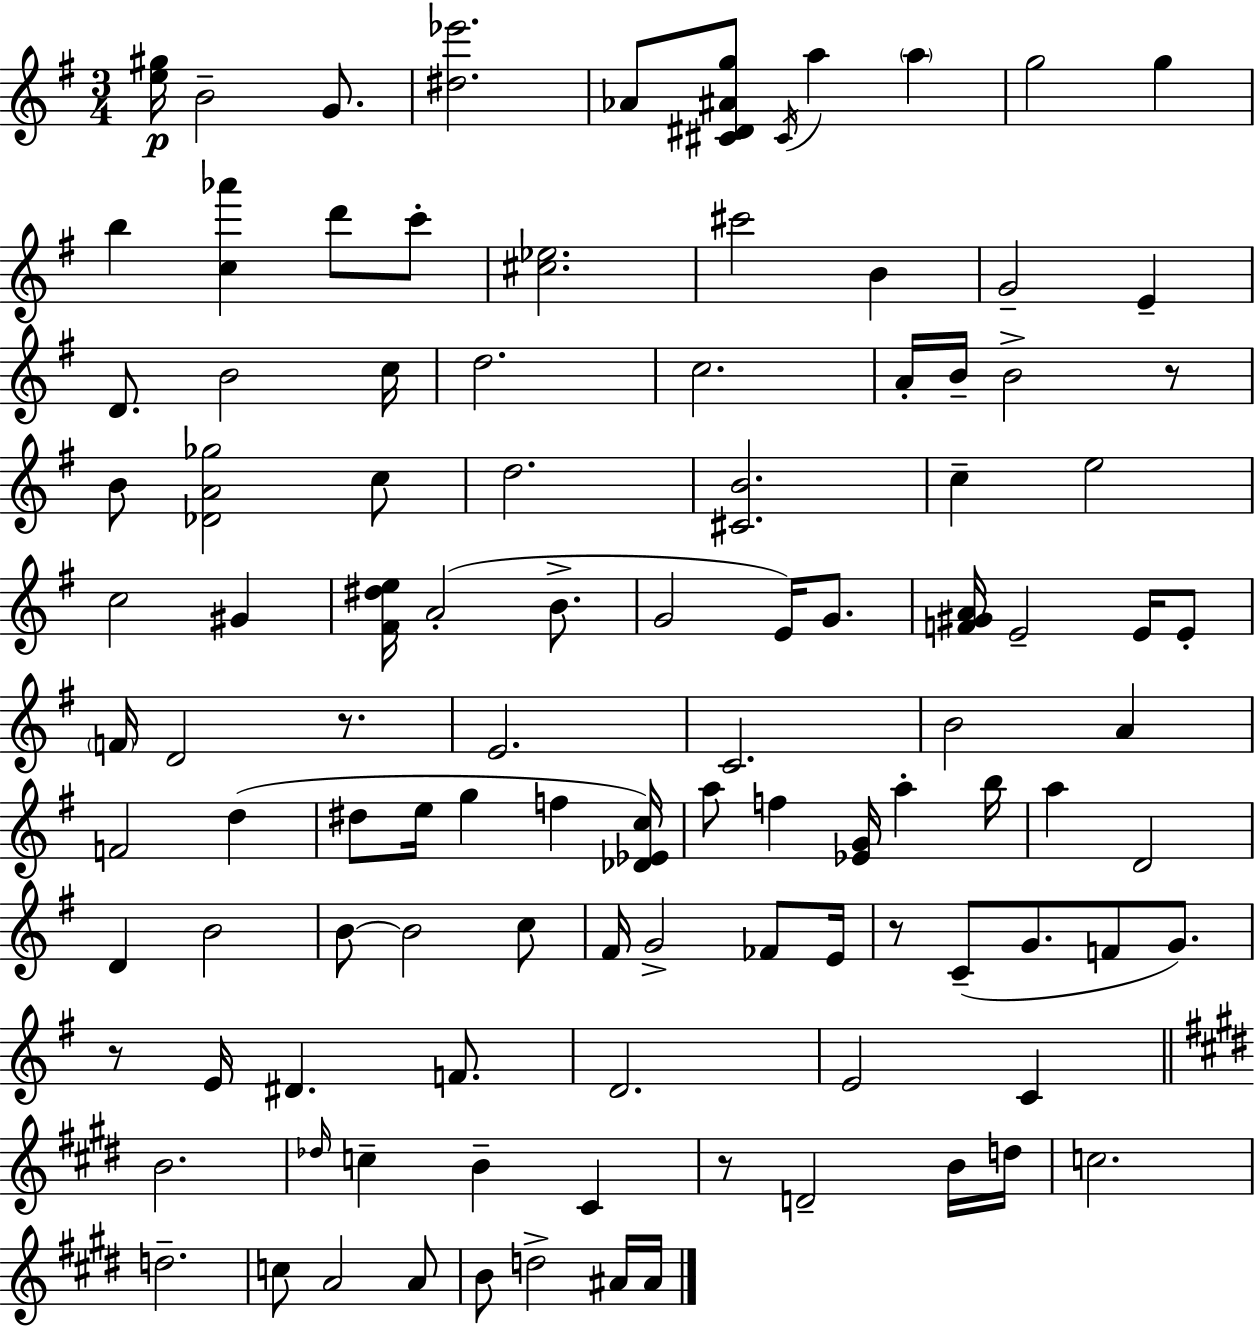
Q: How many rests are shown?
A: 5